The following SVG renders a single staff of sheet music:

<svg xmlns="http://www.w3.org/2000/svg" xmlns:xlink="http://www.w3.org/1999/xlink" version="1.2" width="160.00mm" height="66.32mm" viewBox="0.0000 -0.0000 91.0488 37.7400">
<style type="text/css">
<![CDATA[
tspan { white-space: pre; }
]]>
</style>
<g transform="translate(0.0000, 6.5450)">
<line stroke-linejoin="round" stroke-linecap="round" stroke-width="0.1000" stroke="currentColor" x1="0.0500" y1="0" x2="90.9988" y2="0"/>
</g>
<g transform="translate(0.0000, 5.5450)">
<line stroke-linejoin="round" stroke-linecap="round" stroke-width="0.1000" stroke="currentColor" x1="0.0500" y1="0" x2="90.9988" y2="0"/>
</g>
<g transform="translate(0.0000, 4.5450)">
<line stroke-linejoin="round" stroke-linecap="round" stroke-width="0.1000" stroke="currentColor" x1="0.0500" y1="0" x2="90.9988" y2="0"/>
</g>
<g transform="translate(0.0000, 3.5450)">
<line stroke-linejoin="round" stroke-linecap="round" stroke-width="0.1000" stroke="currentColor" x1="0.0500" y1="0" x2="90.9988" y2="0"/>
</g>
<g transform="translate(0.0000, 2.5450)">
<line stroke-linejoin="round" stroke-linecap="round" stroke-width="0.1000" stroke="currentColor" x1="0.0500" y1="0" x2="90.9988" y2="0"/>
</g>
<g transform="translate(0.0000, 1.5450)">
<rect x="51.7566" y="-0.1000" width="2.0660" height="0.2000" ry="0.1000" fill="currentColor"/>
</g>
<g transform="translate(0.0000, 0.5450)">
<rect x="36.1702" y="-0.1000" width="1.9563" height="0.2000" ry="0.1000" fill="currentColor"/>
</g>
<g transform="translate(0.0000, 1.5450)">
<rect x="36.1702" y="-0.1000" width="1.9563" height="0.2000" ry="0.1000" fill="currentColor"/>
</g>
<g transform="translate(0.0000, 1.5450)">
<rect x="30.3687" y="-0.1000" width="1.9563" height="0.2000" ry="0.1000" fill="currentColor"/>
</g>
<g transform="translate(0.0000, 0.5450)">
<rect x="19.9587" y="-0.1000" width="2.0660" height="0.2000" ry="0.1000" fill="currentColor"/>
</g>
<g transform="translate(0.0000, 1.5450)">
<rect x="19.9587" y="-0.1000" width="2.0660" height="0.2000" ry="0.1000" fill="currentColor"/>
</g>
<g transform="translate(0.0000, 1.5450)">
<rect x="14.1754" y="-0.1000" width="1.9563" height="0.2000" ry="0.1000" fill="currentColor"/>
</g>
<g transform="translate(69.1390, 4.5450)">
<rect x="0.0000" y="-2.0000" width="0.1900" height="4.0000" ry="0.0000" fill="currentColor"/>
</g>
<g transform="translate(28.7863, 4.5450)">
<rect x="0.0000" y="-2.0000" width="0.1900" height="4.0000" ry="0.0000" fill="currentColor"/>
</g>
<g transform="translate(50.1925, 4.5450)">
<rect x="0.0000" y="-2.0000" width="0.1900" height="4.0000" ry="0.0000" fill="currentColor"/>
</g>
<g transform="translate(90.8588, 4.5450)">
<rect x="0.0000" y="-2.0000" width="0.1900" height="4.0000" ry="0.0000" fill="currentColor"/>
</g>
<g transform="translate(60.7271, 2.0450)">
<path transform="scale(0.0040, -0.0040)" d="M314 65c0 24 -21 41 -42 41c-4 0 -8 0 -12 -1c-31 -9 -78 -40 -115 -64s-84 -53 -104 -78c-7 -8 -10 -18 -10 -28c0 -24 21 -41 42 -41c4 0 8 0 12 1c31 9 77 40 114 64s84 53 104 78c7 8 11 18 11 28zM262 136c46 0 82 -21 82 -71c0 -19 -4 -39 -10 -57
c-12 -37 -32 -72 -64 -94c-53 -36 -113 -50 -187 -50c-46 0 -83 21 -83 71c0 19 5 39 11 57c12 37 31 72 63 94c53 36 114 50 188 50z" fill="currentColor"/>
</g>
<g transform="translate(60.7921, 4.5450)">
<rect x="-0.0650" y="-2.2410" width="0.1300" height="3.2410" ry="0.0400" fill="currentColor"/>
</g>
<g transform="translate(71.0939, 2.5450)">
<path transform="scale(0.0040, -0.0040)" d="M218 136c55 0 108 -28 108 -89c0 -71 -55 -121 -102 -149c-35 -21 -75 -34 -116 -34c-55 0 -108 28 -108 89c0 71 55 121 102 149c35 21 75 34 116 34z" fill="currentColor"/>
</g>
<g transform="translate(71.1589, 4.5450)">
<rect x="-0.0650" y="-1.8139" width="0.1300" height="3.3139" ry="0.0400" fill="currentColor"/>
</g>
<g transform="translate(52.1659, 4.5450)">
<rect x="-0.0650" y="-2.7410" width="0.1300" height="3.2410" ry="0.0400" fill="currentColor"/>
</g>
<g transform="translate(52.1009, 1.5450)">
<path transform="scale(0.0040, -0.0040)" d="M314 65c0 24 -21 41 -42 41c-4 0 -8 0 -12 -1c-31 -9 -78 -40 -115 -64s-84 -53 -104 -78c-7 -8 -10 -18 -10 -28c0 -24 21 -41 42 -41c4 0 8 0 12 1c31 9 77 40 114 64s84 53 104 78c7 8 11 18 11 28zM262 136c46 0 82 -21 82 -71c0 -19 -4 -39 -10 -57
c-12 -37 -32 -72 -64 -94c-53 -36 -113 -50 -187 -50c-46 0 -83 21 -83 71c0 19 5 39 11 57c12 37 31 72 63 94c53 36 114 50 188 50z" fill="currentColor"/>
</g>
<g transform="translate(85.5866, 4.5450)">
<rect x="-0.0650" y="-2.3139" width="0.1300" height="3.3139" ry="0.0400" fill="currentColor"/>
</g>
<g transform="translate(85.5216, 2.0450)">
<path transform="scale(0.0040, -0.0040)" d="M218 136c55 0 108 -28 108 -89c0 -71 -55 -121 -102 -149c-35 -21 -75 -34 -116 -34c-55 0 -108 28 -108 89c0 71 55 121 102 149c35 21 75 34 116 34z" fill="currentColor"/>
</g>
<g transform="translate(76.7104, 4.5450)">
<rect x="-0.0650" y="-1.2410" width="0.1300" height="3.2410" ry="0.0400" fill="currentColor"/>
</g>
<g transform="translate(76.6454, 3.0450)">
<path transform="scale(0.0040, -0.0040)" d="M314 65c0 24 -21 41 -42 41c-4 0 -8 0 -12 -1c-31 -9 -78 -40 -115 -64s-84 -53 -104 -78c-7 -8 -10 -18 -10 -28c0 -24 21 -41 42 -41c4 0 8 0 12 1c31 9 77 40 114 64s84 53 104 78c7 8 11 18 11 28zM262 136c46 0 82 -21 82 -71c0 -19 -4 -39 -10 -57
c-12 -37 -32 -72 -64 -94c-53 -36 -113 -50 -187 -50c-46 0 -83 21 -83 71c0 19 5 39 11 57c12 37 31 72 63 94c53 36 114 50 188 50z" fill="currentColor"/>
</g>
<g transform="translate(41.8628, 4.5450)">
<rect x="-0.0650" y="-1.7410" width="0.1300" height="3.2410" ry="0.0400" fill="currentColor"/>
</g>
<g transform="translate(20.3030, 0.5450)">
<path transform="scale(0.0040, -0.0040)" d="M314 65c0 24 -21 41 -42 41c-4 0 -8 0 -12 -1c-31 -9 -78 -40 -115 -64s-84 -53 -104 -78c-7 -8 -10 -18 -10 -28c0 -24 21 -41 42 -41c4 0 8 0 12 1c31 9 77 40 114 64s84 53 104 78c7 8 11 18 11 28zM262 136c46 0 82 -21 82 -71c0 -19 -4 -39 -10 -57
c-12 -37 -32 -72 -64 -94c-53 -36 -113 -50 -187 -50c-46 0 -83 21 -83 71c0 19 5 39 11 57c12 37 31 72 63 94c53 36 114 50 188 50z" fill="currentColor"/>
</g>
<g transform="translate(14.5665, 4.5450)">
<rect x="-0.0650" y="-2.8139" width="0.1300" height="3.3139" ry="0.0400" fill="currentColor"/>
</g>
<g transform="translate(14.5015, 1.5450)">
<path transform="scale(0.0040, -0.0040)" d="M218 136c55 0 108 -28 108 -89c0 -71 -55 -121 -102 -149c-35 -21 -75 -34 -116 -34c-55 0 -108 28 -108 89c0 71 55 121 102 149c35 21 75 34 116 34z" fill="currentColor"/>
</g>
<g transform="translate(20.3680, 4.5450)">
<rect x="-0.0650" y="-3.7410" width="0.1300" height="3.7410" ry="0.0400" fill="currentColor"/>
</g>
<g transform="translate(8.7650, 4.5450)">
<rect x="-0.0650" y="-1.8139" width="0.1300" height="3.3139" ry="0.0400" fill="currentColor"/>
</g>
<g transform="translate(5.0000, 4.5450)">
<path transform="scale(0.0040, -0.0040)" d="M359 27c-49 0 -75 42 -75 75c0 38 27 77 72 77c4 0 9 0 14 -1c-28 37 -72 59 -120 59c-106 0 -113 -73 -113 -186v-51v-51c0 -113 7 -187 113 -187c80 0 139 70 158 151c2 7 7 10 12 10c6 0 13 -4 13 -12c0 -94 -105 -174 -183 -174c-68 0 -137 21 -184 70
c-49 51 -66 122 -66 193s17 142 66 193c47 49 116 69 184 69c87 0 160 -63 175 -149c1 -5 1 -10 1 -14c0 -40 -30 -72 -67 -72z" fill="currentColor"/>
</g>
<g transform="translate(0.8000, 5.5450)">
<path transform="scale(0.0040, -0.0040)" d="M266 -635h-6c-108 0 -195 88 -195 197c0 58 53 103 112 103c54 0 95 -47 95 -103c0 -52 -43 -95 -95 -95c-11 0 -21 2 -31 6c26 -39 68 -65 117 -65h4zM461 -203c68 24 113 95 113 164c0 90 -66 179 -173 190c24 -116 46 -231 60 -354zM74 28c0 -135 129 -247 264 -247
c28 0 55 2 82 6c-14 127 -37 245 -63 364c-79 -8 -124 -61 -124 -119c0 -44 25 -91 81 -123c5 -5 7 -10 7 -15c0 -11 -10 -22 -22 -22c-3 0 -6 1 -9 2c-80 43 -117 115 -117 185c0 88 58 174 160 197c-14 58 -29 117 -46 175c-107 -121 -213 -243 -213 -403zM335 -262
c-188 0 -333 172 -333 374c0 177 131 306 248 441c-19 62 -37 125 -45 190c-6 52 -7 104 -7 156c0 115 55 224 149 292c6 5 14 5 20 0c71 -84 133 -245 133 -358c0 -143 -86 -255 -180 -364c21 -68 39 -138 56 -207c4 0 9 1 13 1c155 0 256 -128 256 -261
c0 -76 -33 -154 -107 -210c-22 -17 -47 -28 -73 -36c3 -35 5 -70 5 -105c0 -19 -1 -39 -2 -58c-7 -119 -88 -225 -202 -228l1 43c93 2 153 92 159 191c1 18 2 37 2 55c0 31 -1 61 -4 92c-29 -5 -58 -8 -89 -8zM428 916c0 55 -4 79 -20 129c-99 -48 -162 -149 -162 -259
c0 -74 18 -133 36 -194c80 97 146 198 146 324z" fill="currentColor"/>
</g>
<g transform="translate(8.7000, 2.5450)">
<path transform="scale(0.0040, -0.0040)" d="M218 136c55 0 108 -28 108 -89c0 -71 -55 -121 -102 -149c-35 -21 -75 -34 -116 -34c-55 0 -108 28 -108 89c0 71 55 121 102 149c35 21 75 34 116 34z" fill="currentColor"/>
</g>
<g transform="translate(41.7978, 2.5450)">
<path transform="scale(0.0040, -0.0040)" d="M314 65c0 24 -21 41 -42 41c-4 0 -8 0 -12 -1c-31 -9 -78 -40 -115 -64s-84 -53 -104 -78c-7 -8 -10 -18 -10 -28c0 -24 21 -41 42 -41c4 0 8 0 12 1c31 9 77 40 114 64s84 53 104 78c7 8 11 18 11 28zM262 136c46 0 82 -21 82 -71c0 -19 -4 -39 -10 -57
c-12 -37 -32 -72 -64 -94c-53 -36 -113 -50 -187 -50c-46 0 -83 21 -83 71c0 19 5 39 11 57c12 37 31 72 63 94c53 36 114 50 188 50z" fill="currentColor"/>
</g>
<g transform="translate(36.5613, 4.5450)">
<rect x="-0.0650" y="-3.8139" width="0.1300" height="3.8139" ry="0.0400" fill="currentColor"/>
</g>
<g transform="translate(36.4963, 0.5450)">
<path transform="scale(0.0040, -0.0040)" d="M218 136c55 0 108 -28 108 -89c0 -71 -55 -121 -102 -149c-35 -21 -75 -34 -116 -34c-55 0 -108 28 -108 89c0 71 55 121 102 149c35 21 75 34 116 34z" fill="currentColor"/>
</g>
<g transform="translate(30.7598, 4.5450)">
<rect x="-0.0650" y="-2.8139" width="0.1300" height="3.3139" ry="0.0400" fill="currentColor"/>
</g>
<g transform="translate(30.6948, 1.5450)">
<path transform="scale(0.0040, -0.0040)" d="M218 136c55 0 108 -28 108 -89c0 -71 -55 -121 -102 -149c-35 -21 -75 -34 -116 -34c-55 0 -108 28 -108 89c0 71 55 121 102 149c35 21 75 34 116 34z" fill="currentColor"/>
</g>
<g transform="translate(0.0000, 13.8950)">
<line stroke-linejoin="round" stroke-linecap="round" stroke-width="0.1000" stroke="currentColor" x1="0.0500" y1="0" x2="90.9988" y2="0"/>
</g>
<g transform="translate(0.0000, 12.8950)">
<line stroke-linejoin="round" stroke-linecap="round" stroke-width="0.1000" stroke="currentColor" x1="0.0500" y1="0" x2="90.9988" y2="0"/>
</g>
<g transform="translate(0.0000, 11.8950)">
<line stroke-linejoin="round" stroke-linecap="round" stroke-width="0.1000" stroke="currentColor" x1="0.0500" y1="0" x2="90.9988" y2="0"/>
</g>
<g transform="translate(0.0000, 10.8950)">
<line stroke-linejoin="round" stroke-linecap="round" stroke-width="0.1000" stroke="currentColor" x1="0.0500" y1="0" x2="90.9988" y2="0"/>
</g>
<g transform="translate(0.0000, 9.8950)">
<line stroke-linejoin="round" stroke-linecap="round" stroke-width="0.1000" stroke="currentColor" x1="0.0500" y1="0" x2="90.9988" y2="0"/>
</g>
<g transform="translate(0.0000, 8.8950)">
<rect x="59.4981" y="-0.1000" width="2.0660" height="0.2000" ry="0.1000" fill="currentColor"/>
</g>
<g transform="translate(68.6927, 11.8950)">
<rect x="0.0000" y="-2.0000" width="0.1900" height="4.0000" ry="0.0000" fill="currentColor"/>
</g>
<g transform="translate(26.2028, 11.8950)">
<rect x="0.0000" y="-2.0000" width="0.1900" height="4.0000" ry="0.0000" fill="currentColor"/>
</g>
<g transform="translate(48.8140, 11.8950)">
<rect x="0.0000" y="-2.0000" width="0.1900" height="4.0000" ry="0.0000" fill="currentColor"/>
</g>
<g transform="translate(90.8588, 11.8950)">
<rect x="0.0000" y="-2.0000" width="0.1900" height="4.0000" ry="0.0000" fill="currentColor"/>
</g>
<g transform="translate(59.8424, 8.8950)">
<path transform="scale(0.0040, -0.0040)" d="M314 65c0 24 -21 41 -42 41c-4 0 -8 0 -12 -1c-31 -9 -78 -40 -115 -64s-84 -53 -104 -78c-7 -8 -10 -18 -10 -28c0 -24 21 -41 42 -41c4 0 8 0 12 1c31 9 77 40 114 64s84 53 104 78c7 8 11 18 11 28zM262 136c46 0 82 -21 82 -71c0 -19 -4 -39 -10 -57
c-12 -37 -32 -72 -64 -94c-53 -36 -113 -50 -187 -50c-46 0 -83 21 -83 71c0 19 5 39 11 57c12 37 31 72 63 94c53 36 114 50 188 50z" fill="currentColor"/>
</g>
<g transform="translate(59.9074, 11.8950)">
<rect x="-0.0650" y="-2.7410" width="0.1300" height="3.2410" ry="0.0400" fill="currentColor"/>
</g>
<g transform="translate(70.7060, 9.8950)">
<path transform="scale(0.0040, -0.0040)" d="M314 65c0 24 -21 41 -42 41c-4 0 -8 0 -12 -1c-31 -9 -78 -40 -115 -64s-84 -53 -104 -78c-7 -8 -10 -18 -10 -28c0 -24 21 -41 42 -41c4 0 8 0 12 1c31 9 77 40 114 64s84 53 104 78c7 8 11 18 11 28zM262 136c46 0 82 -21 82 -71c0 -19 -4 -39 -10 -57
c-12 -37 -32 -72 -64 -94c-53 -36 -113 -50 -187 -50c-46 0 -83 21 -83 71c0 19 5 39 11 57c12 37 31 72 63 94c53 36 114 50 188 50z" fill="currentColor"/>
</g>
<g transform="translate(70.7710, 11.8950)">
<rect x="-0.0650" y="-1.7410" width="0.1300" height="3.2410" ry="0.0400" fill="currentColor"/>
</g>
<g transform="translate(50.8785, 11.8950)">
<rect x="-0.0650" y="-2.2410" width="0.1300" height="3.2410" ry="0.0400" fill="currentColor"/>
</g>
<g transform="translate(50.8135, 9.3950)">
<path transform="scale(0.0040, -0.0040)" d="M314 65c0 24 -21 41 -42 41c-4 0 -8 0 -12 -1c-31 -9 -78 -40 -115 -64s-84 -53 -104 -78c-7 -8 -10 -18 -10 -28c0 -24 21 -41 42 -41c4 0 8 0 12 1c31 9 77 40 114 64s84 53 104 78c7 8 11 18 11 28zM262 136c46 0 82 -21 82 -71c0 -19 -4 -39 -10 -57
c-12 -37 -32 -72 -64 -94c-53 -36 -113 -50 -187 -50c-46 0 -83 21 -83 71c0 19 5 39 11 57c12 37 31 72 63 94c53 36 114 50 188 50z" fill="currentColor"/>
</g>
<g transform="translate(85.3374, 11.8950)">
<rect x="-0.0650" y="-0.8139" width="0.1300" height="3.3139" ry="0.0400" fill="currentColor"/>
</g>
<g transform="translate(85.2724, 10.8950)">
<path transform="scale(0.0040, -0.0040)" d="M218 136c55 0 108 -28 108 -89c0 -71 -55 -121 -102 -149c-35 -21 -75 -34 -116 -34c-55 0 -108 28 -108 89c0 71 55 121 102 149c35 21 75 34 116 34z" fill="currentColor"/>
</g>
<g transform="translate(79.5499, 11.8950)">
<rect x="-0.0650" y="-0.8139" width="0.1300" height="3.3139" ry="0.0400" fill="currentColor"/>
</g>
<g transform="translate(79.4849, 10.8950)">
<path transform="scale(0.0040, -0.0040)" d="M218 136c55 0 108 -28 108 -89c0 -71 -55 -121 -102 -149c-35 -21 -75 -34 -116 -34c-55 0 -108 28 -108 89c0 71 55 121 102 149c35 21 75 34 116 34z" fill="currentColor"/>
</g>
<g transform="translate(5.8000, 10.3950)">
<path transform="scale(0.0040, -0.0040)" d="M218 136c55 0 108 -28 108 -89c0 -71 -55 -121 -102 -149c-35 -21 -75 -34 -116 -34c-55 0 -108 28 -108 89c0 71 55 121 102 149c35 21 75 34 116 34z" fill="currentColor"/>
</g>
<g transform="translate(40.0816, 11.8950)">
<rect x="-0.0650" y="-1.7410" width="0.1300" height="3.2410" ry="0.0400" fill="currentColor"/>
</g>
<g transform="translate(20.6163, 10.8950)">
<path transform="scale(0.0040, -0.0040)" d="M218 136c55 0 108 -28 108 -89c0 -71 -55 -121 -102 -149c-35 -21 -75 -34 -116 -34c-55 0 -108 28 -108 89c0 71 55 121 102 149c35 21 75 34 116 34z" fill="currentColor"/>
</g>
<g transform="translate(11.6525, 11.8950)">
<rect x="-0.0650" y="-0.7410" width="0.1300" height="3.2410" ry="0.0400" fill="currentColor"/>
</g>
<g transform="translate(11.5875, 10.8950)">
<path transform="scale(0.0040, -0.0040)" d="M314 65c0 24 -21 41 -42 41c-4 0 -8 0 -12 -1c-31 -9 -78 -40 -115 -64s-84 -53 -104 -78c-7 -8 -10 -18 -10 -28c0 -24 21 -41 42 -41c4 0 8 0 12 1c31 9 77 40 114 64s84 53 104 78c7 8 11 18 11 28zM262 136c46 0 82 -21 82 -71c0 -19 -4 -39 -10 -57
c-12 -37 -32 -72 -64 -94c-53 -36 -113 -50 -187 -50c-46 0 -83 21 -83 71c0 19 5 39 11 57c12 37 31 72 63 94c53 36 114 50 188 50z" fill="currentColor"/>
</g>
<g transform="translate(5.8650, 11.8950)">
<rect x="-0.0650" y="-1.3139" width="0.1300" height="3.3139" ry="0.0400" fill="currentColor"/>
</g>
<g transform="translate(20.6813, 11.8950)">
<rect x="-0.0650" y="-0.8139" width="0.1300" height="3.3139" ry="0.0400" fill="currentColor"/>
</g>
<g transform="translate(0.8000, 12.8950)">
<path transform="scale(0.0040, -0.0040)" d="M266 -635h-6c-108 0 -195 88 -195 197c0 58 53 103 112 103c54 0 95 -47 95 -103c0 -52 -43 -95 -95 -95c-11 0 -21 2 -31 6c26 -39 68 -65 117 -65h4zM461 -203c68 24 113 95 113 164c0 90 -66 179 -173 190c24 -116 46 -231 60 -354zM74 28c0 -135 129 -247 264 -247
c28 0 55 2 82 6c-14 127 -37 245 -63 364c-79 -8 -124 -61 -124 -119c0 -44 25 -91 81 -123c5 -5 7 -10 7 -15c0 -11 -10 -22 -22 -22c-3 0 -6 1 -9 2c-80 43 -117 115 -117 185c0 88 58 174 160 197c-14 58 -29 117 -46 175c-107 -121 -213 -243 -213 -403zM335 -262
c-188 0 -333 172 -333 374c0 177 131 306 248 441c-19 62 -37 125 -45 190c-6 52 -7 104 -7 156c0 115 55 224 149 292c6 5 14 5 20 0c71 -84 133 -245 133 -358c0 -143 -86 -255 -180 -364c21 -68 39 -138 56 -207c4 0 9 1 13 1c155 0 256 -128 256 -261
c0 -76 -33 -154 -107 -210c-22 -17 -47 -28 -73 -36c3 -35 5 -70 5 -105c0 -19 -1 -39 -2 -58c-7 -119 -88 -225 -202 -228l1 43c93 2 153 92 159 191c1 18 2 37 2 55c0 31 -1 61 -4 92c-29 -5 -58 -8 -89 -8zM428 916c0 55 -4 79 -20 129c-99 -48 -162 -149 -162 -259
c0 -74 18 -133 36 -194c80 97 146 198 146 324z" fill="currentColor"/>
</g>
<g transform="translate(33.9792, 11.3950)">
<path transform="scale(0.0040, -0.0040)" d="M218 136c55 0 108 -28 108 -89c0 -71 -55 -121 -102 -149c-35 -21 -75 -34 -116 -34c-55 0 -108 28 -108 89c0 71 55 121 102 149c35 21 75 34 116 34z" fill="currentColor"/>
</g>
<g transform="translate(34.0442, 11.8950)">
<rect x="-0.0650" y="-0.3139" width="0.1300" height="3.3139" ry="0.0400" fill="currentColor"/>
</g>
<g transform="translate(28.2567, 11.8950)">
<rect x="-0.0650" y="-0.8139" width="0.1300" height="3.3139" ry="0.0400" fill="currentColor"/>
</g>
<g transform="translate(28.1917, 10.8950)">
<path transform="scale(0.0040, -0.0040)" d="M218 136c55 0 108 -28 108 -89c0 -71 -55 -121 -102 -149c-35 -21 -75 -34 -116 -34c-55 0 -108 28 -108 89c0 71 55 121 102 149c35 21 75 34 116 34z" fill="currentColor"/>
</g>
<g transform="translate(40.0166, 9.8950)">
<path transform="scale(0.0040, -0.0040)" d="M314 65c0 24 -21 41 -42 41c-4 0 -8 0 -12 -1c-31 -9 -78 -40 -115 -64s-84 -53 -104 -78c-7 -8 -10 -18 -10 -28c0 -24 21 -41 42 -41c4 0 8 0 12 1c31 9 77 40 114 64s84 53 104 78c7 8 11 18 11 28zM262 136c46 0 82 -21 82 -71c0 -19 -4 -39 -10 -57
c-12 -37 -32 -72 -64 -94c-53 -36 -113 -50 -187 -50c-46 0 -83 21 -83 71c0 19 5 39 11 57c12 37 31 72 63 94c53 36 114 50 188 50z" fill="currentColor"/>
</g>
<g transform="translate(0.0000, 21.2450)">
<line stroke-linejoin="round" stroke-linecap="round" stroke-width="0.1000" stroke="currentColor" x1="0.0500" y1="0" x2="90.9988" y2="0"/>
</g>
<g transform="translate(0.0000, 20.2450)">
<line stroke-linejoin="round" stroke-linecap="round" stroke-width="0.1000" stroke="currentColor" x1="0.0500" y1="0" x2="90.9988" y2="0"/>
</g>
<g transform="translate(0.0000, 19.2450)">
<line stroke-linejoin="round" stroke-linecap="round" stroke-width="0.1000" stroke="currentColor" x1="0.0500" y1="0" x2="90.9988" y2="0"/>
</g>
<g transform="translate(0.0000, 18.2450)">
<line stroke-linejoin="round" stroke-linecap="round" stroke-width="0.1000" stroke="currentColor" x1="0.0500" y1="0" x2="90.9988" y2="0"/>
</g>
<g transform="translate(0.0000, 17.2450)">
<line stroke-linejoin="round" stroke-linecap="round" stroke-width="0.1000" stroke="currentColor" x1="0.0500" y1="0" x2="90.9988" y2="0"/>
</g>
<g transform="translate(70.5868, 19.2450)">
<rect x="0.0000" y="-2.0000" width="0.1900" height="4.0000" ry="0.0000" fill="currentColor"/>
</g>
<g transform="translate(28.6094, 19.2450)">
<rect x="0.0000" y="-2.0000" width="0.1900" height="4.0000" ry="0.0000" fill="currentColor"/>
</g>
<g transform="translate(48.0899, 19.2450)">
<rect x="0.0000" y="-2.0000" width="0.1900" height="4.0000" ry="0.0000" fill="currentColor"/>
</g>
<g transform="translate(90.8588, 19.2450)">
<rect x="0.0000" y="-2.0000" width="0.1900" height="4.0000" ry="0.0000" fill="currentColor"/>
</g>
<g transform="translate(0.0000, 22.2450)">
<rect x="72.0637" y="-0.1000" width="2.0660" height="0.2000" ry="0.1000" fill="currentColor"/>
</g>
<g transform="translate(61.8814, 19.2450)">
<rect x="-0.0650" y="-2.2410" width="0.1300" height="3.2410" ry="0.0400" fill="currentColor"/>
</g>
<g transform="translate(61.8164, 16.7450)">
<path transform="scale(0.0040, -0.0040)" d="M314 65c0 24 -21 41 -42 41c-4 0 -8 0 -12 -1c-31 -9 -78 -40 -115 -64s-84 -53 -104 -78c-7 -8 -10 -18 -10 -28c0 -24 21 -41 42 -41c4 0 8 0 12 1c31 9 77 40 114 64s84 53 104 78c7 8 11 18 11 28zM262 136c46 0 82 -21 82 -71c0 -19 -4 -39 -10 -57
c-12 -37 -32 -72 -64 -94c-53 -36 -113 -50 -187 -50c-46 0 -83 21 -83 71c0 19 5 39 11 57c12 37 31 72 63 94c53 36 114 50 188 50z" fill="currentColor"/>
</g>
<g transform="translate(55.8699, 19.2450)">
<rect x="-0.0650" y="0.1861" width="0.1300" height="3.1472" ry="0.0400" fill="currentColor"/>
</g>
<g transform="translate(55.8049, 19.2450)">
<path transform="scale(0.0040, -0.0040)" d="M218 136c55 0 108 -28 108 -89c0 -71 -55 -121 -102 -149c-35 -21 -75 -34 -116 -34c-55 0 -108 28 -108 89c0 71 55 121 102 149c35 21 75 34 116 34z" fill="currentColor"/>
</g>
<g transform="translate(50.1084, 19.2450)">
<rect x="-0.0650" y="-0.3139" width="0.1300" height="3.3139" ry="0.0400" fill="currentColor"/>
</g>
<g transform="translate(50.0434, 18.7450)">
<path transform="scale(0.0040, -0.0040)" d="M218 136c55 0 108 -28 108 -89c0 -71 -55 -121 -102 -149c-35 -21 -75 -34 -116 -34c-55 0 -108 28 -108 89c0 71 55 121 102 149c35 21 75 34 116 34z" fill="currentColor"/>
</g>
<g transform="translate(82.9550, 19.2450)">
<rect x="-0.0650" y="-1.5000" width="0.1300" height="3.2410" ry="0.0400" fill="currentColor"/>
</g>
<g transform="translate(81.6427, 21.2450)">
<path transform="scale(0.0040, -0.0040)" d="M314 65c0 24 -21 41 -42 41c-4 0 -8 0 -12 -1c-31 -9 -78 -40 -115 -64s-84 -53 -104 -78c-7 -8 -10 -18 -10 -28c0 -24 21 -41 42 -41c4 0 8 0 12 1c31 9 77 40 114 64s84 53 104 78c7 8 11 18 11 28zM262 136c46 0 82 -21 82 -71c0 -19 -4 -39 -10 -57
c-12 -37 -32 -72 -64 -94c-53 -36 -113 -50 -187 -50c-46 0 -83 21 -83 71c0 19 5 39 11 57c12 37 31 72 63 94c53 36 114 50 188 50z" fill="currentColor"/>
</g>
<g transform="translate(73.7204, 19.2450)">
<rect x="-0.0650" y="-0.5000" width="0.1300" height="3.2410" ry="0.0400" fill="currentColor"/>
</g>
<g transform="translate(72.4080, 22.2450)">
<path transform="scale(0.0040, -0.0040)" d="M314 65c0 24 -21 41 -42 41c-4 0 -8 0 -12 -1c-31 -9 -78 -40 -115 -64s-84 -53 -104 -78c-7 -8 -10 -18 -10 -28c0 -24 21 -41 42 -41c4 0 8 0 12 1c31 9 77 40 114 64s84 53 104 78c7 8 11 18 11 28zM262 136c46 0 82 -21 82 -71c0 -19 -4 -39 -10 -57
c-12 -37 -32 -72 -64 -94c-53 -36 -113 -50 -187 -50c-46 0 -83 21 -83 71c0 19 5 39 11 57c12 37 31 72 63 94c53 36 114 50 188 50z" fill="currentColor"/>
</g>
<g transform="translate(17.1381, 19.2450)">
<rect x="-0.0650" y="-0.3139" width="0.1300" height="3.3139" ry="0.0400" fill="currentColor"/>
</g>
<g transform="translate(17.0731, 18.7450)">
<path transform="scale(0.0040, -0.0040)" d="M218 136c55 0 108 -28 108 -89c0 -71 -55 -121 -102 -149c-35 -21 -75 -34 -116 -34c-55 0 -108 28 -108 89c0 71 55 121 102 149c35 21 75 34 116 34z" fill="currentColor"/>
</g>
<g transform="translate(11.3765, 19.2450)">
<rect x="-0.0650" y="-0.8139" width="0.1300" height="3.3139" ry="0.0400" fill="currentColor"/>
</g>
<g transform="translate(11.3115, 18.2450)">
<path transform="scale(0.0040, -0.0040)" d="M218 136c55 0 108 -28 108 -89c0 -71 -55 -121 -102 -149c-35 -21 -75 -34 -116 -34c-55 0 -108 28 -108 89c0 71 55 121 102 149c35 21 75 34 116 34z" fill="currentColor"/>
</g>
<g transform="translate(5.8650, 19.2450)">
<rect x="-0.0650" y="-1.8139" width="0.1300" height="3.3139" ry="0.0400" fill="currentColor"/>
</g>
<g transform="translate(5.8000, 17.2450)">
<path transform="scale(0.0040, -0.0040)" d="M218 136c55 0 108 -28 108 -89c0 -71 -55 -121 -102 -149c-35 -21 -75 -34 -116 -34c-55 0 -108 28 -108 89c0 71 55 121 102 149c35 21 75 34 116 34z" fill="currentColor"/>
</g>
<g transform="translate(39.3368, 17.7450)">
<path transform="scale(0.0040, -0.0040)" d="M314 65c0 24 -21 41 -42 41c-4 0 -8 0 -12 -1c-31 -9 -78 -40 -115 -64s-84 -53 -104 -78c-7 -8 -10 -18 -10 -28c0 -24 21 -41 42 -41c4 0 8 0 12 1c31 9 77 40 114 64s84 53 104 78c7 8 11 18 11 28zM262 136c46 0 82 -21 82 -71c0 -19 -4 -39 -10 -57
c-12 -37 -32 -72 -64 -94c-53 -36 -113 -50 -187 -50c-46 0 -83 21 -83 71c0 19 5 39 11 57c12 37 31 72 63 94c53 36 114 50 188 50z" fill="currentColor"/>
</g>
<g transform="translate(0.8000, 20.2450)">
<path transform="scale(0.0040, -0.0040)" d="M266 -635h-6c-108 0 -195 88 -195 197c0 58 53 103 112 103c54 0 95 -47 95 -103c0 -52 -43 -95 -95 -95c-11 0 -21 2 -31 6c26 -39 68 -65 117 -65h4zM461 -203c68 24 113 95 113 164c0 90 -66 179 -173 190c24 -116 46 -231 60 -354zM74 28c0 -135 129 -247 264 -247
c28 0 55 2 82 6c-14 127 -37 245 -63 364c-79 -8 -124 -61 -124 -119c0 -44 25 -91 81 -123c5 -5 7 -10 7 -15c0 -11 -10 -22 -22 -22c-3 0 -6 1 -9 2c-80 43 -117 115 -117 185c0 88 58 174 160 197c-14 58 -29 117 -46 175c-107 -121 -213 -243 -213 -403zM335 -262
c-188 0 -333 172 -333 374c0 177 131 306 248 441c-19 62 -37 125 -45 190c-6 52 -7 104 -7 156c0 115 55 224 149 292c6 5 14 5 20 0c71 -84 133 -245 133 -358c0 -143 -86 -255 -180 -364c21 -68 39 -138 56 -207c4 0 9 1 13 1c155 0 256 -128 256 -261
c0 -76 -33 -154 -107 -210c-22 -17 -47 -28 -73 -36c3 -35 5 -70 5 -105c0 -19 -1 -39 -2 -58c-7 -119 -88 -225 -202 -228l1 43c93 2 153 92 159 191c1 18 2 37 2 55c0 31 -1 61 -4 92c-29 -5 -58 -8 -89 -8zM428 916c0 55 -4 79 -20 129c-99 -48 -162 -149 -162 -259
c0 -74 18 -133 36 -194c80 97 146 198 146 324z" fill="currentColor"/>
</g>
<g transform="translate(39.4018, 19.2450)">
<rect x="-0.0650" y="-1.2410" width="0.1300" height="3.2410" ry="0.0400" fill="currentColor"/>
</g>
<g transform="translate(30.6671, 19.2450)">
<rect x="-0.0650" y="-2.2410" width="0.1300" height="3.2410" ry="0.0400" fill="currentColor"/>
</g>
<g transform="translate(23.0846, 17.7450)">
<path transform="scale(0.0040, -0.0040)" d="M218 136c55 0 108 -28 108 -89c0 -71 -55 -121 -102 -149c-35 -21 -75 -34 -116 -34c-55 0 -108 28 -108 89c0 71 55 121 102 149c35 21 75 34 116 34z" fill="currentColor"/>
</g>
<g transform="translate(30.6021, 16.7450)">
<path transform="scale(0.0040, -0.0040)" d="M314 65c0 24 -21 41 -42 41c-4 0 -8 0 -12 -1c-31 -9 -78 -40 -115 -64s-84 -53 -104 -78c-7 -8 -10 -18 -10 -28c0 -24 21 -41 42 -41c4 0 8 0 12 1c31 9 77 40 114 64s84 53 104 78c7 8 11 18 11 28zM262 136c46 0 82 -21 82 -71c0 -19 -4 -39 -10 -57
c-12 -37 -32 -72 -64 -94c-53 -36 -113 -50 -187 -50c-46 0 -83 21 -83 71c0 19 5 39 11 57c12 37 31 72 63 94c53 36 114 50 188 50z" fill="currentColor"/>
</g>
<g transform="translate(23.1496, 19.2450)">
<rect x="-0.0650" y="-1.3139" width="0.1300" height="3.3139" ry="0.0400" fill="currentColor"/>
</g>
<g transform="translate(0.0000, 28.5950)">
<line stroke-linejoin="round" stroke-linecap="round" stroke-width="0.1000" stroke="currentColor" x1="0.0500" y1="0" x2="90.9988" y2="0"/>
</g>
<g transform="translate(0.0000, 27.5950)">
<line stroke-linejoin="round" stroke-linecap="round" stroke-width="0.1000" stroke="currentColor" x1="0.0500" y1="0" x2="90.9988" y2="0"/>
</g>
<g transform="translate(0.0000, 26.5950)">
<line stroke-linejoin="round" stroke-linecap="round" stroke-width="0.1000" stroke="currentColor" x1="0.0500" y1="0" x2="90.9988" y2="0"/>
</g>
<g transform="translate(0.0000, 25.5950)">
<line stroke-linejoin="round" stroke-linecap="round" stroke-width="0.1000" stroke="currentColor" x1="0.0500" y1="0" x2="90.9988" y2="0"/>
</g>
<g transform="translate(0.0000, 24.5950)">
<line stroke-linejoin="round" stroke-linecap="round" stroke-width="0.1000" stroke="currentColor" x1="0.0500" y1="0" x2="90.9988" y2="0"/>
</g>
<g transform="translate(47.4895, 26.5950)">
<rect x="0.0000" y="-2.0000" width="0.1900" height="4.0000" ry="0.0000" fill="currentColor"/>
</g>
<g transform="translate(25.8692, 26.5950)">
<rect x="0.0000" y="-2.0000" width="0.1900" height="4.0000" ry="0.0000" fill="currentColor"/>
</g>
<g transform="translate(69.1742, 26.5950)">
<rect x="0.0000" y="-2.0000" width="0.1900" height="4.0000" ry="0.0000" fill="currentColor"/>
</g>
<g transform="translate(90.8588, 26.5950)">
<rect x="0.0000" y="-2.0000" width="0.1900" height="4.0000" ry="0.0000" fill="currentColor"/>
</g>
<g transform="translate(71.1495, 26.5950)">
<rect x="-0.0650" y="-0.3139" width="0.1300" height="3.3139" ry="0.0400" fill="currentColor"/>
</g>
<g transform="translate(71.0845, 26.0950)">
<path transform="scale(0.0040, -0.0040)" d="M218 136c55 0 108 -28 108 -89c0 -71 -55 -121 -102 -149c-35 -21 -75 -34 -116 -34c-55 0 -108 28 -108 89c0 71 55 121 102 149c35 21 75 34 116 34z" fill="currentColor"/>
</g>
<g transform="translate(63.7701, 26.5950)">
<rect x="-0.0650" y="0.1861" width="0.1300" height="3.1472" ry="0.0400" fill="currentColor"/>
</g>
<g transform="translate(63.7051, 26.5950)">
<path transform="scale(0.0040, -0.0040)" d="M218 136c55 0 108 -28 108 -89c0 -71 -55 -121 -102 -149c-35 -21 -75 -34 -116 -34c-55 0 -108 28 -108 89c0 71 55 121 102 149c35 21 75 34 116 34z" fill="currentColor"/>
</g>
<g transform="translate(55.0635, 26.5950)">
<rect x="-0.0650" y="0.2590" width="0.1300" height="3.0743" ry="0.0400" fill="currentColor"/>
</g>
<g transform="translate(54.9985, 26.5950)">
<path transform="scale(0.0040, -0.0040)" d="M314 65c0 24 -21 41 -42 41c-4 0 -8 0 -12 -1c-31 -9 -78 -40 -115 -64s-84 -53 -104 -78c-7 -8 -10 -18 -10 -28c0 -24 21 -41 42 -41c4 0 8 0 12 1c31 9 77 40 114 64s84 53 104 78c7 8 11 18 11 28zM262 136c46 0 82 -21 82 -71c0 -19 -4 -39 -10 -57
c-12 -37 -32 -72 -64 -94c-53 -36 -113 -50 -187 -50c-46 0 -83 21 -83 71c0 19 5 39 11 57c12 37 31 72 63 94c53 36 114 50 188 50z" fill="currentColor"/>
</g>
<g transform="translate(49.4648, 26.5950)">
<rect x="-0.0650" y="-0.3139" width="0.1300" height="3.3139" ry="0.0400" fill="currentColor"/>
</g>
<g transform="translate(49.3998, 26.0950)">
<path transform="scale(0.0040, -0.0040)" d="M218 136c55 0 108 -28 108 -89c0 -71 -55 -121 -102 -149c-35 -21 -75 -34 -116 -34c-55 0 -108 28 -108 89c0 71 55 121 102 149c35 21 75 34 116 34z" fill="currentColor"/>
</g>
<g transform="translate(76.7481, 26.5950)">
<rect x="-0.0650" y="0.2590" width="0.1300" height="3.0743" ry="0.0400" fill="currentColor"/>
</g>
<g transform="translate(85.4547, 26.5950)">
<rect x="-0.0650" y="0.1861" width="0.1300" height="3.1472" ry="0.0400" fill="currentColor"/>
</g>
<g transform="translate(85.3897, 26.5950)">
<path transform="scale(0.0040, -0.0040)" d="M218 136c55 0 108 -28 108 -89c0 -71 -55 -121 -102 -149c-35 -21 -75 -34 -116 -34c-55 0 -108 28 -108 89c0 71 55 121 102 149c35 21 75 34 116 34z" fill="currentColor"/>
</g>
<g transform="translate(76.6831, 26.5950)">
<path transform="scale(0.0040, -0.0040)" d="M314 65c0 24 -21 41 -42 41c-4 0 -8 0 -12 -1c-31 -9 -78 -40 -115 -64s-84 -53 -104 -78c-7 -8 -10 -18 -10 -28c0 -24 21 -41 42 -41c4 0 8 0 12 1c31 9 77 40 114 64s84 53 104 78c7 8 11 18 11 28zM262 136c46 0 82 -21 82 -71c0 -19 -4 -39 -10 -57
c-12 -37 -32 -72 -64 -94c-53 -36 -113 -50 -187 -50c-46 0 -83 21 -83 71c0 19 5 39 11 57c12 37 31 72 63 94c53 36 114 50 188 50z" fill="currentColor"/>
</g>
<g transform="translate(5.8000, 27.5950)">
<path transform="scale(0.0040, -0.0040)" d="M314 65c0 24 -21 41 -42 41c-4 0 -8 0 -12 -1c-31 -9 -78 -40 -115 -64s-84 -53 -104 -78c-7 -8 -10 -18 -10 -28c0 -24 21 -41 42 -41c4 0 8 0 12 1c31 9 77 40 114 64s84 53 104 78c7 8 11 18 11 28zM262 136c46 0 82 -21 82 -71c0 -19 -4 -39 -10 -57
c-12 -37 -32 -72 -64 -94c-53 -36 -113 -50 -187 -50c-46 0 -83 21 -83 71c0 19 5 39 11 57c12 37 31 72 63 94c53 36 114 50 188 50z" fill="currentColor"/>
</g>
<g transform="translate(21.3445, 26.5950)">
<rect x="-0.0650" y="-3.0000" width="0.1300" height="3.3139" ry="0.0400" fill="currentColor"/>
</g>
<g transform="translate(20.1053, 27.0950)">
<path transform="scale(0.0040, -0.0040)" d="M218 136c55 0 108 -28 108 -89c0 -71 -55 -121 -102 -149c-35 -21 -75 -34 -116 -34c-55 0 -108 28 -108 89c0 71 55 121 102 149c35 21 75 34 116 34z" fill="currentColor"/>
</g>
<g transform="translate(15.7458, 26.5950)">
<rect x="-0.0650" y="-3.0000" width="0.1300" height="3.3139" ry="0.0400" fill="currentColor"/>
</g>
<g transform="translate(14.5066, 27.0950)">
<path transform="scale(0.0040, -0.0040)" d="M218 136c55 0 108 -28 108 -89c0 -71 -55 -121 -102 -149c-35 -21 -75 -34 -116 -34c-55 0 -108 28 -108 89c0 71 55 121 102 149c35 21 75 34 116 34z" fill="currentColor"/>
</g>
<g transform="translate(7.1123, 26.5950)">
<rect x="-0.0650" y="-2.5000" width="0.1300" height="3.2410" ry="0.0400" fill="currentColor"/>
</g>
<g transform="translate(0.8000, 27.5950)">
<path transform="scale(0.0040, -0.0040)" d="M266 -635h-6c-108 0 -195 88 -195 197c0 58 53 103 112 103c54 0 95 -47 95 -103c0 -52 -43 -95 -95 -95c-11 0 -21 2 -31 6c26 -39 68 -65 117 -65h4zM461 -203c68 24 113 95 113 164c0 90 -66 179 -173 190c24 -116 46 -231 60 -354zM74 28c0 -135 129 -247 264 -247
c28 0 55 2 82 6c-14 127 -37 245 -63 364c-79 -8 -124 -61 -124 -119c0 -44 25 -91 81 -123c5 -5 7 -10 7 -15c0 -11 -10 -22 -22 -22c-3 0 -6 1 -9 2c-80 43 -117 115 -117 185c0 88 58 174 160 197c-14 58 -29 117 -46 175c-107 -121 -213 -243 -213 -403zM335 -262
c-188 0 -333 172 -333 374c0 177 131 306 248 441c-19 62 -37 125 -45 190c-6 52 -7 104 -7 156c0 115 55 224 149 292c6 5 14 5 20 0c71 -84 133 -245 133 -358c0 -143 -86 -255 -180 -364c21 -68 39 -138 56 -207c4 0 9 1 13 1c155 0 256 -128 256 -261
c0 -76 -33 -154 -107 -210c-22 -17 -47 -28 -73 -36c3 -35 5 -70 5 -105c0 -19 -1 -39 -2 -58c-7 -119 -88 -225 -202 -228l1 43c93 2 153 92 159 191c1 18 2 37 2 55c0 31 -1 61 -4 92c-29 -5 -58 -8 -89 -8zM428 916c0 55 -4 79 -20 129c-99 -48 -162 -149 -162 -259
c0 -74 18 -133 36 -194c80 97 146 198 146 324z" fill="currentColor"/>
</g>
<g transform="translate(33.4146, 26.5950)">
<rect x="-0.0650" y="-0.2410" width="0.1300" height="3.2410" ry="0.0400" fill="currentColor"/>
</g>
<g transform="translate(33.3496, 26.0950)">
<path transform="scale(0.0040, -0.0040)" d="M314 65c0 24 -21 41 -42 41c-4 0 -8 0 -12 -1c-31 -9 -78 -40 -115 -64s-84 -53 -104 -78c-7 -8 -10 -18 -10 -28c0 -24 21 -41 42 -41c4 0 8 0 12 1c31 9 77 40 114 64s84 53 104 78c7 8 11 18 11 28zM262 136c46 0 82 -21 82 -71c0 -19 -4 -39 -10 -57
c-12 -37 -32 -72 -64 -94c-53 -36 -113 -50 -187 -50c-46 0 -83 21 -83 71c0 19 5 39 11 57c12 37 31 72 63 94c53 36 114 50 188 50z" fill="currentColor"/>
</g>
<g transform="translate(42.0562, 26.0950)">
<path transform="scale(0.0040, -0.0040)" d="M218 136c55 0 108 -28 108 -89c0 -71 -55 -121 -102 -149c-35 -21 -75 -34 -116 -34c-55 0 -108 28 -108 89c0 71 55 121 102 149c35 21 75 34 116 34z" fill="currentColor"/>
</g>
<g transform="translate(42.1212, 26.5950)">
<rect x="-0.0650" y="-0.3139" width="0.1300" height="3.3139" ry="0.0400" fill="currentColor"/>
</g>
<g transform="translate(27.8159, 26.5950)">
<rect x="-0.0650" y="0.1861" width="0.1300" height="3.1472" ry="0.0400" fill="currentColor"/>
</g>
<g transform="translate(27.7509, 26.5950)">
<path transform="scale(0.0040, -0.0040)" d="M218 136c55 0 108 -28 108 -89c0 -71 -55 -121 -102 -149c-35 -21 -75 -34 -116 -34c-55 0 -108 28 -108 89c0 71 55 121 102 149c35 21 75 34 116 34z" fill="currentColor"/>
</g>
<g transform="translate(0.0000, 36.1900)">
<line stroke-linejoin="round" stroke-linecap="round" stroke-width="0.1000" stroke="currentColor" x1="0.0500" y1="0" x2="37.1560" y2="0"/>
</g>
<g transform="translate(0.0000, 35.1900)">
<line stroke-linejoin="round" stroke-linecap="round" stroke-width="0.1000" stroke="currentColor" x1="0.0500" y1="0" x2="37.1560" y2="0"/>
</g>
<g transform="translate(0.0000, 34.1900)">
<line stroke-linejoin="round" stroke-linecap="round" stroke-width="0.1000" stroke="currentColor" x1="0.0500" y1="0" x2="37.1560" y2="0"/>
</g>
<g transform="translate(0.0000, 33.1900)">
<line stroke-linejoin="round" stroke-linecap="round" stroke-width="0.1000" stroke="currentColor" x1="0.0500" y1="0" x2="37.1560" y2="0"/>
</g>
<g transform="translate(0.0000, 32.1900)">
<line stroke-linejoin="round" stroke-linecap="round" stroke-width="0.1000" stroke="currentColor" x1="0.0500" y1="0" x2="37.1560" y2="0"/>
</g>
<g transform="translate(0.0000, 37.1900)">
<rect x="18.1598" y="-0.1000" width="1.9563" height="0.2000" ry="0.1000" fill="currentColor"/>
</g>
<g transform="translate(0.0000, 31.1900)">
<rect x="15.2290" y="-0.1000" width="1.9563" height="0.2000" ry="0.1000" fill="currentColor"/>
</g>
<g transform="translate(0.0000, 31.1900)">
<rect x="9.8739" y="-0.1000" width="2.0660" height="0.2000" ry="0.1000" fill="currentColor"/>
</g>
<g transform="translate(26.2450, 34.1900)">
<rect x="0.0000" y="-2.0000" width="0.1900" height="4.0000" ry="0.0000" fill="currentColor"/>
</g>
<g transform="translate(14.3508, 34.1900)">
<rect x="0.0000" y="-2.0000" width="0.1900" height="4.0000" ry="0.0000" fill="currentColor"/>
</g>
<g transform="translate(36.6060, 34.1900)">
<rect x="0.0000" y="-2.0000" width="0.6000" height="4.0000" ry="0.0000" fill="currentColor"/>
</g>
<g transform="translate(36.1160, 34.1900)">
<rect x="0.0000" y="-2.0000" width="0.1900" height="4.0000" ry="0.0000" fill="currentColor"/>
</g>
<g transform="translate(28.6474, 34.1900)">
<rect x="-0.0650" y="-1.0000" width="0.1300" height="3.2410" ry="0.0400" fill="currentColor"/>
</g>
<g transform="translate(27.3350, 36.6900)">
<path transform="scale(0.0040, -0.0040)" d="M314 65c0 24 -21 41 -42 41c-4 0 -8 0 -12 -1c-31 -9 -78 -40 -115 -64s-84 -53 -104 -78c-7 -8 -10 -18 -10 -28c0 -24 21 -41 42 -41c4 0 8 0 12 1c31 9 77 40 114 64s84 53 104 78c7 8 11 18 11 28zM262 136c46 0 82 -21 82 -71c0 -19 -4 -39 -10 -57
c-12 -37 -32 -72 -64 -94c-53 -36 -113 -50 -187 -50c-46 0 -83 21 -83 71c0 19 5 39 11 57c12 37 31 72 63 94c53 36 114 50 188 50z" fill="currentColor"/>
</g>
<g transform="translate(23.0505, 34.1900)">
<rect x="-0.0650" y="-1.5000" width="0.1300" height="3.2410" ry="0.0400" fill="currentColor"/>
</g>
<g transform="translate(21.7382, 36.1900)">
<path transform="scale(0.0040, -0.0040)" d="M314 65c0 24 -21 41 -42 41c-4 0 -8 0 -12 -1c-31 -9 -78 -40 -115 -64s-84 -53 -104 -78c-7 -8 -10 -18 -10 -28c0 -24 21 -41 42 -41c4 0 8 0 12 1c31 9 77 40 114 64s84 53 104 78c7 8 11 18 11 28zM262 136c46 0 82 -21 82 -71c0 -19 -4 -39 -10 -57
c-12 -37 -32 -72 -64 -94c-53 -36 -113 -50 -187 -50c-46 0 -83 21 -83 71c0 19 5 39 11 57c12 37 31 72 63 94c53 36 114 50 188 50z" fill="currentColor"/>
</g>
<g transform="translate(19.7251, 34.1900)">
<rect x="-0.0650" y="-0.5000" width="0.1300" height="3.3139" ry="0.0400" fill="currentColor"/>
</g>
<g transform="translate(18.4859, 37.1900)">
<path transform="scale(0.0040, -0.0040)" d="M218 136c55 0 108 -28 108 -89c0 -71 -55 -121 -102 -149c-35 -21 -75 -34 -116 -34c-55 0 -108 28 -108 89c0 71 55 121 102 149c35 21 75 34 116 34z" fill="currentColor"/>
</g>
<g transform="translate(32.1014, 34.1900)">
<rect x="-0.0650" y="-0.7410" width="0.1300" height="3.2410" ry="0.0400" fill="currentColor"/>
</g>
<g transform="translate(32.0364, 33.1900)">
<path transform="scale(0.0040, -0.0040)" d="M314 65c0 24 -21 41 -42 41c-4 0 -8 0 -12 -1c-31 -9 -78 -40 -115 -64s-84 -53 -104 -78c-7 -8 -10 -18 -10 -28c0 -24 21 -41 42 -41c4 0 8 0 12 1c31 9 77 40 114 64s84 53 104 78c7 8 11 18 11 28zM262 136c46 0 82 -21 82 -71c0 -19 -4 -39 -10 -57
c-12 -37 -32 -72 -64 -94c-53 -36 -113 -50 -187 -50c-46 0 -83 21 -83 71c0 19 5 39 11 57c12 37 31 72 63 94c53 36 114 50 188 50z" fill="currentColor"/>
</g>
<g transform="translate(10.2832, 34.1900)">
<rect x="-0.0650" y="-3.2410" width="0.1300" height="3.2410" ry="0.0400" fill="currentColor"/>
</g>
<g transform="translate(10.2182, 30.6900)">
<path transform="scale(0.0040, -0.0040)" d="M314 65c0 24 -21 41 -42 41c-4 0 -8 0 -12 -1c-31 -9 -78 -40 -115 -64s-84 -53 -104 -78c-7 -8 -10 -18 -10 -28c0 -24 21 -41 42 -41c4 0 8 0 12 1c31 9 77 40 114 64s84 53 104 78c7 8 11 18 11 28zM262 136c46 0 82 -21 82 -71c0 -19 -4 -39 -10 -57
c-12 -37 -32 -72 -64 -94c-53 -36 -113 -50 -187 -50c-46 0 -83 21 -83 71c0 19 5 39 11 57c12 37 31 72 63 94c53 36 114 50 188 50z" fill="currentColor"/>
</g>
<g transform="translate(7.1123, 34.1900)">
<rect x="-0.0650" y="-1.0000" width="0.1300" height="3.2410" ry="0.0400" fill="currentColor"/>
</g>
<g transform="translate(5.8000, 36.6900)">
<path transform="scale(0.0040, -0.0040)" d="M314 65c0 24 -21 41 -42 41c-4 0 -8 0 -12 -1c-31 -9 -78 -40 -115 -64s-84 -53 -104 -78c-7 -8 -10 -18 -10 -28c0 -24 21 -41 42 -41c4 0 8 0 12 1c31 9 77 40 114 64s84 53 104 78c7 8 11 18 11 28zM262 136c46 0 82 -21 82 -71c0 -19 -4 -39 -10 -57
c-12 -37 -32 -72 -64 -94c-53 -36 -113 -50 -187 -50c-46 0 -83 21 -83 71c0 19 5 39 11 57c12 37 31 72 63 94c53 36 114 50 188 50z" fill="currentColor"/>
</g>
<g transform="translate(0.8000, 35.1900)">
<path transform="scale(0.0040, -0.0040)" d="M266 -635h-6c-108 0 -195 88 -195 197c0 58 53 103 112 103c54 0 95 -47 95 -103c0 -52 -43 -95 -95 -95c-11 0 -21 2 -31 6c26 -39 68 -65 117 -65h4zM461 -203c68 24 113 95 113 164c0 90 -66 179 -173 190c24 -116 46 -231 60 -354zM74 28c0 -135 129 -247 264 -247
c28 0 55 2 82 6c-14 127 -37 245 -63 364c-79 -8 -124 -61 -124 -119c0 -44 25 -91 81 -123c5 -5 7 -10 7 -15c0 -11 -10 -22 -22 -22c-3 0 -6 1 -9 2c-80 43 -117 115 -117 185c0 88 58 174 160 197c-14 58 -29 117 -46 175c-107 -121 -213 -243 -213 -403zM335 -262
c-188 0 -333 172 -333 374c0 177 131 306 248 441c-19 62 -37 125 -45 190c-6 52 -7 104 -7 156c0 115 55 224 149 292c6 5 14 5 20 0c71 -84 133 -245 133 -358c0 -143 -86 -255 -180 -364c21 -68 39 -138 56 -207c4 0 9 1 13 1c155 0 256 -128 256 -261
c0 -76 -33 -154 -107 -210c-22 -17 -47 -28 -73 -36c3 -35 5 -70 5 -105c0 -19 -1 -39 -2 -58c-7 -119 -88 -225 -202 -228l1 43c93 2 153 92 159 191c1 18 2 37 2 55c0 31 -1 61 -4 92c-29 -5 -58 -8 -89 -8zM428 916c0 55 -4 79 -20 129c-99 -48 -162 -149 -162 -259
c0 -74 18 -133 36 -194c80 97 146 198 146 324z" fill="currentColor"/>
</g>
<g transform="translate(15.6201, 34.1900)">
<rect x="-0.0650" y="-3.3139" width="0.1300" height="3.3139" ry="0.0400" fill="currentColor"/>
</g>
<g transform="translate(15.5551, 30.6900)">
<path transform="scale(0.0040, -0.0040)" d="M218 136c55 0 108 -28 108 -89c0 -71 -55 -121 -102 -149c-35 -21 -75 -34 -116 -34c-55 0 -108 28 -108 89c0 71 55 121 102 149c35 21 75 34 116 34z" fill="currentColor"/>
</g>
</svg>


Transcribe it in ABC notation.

X:1
T:
M:C
L:1/8
K:C
f2 a2 c'4 | a2 c'2 f4 | a4 g4 | f2 e4 g2 |
e2 d4 d2 | d2 c2 f4 | g4 a4 | f4 d2 d2 |
f2 d2 c2 e2 | g4 e4 | c2 B2 g4 | C4 E4 |
G4 A2 A2 | B2 c4 c2 | c2 B4 B2 | c2 B4 B2 |
D4 b4 | b2 C2 E4 | D4 d4 |]